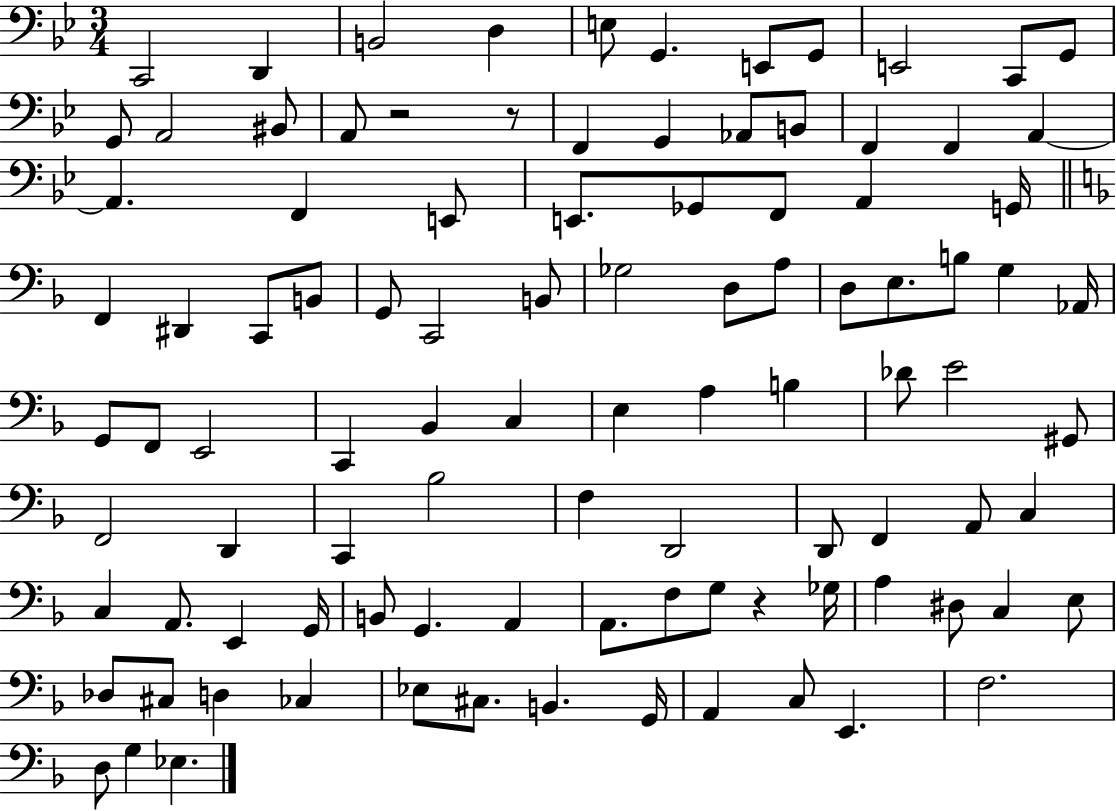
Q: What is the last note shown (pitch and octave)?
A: Eb3